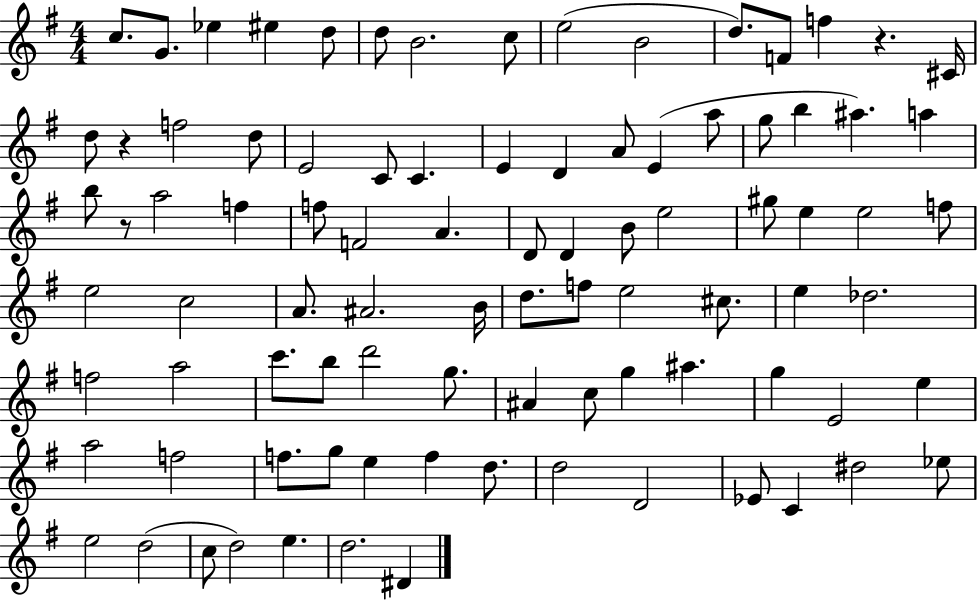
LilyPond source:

{
  \clef treble
  \numericTimeSignature
  \time 4/4
  \key g \major
  c''8. g'8. ees''4 eis''4 d''8 | d''8 b'2. c''8 | e''2( b'2 | d''8.) f'8 f''4 r4. cis'16 | \break d''8 r4 f''2 d''8 | e'2 c'8 c'4. | e'4 d'4 a'8 e'4( a''8 | g''8 b''4 ais''4.) a''4 | \break b''8 r8 a''2 f''4 | f''8 f'2 a'4. | d'8 d'4 b'8 e''2 | gis''8 e''4 e''2 f''8 | \break e''2 c''2 | a'8. ais'2. b'16 | d''8. f''8 e''2 cis''8. | e''4 des''2. | \break f''2 a''2 | c'''8. b''8 d'''2 g''8. | ais'4 c''8 g''4 ais''4. | g''4 e'2 e''4 | \break a''2 f''2 | f''8. g''8 e''4 f''4 d''8. | d''2 d'2 | ees'8 c'4 dis''2 ees''8 | \break e''2 d''2( | c''8 d''2) e''4. | d''2. dis'4 | \bar "|."
}